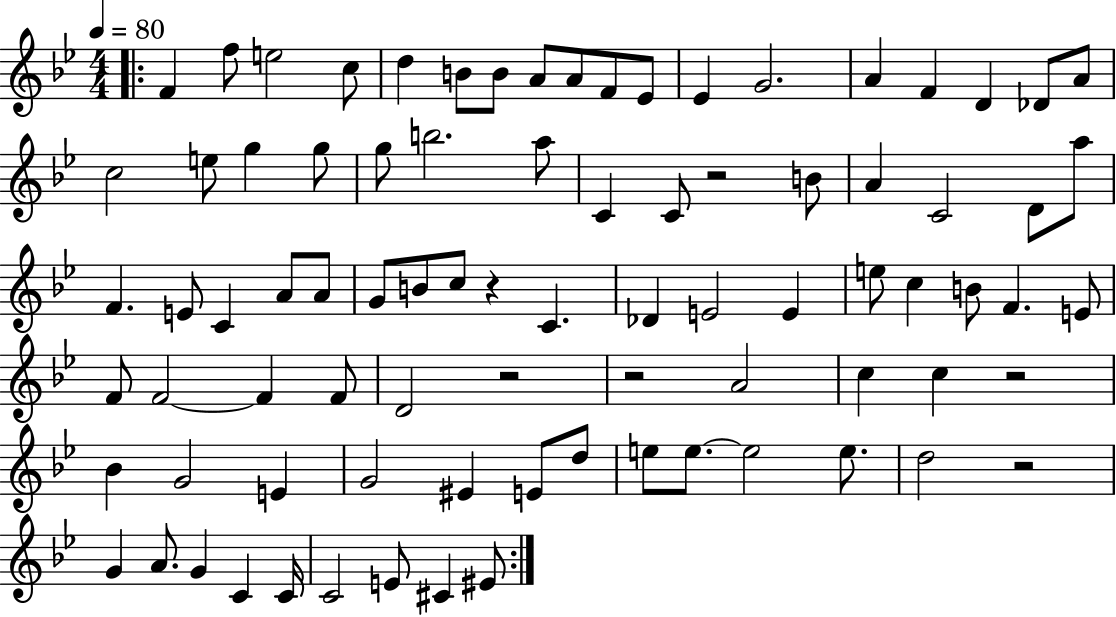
X:1
T:
M:4/4
L:1/8
Q:1/4=80
K:Bb
|: F2 f =e4 c | d2 =B =B A A F E | E2 G6 | A2 F2 D2 _D A |
c4 =e g2 g | g =b6 a | C2 C z4 =B | A2 C4 D a |
F3 =E C2 A A | G =B c z2 C3 | _D2 =E4 =E2 | =e c2 =B F3 =E |
F F4- F2 F | D4 z4 | z4 A4 | c2 c2 z4 |
B2 G4 =E2 | G4 ^E2 =E d | =e =e3/2- =e4 =e3/2 | d4 z4 |
G2 A3/2 G2 C2 C/2 | C4 =E ^C2 ^E :|